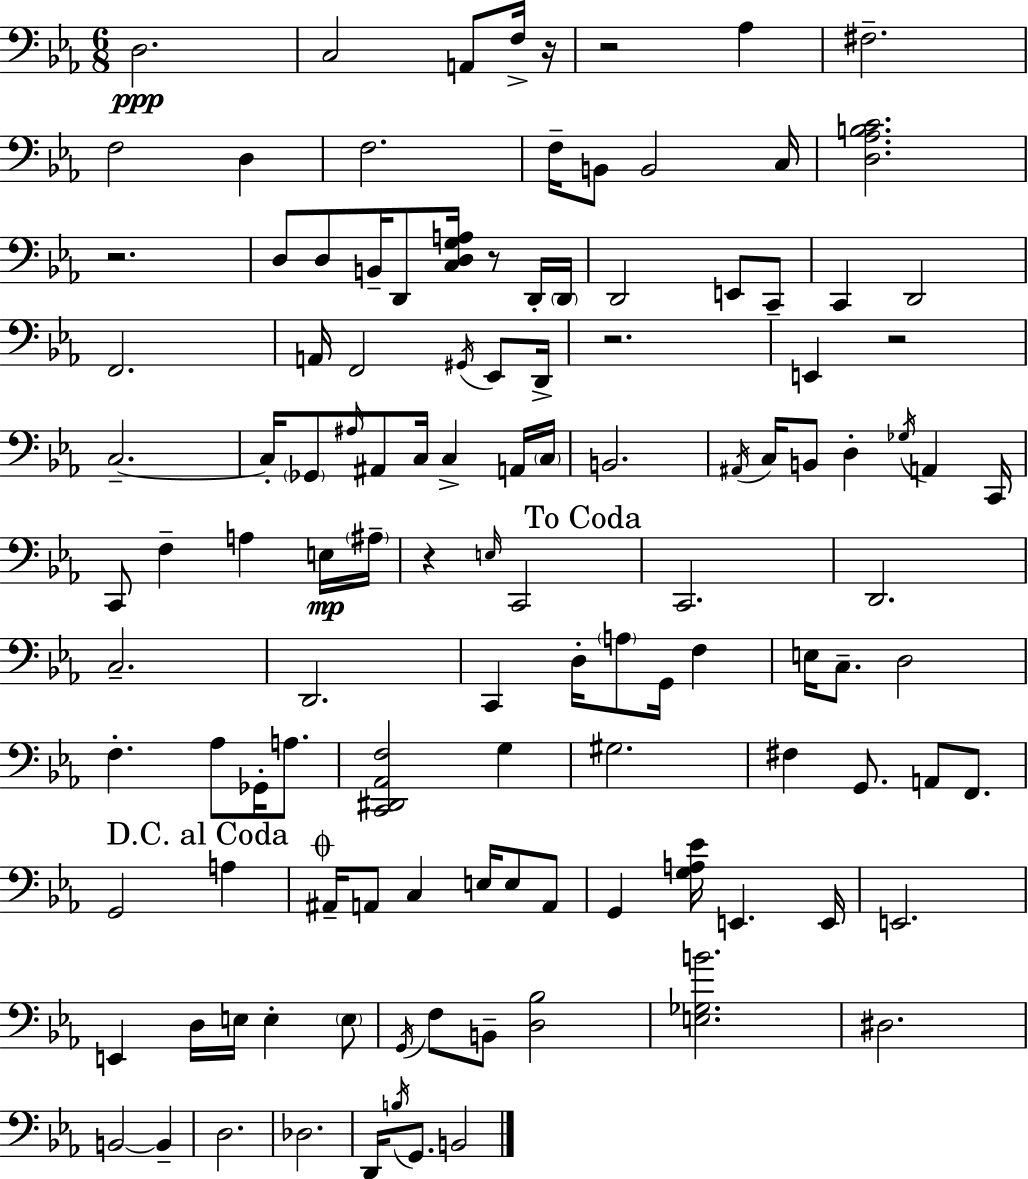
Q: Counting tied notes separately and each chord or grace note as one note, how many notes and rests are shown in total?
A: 119